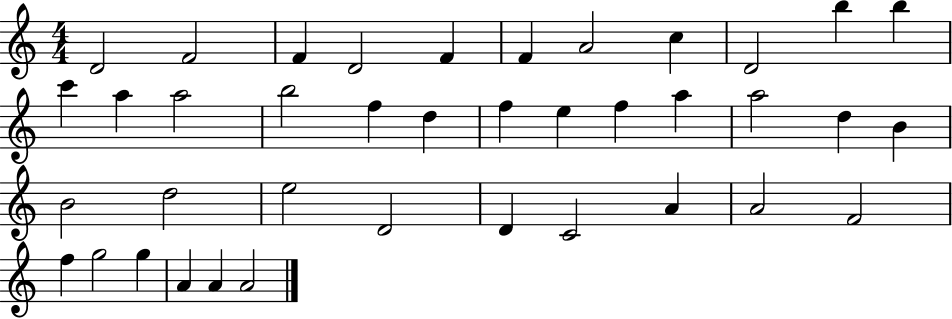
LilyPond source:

{
  \clef treble
  \numericTimeSignature
  \time 4/4
  \key c \major
  d'2 f'2 | f'4 d'2 f'4 | f'4 a'2 c''4 | d'2 b''4 b''4 | \break c'''4 a''4 a''2 | b''2 f''4 d''4 | f''4 e''4 f''4 a''4 | a''2 d''4 b'4 | \break b'2 d''2 | e''2 d'2 | d'4 c'2 a'4 | a'2 f'2 | \break f''4 g''2 g''4 | a'4 a'4 a'2 | \bar "|."
}